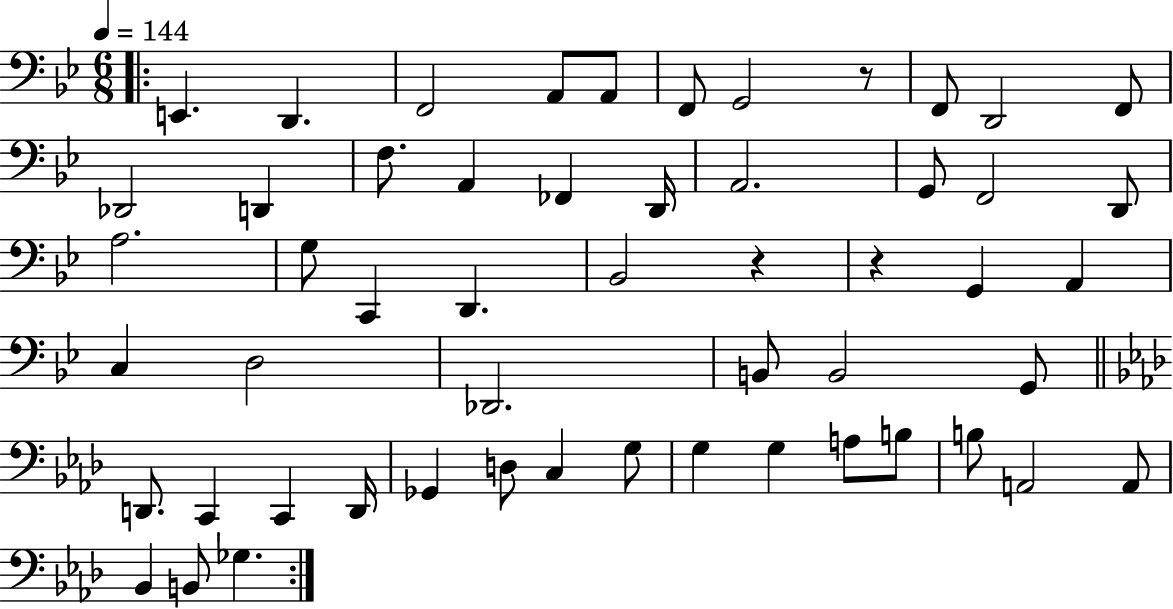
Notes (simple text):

E2/q. D2/q. F2/h A2/e A2/e F2/e G2/h R/e F2/e D2/h F2/e Db2/h D2/q F3/e. A2/q Fb2/q D2/s A2/h. G2/e F2/h D2/e A3/h. G3/e C2/q D2/q. Bb2/h R/q R/q G2/q A2/q C3/q D3/h Db2/h. B2/e B2/h G2/e D2/e. C2/q C2/q D2/s Gb2/q D3/e C3/q G3/e G3/q G3/q A3/e B3/e B3/e A2/h A2/e Bb2/q B2/e Gb3/q.